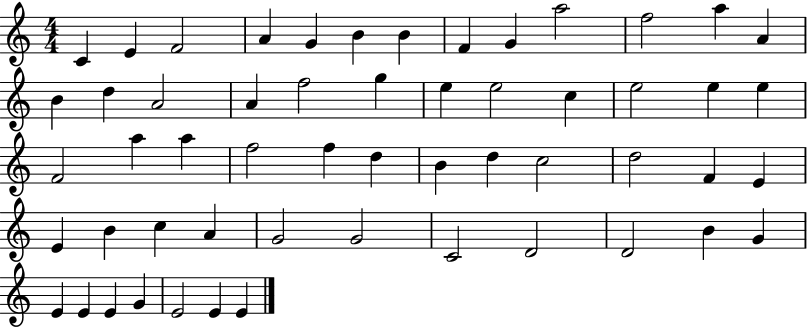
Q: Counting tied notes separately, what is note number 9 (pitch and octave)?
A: G4